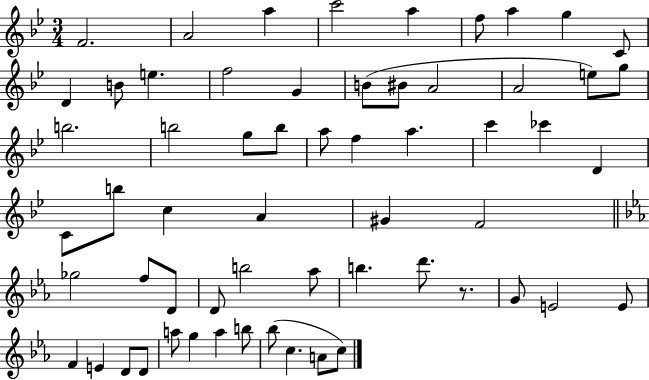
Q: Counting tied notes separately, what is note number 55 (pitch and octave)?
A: B5